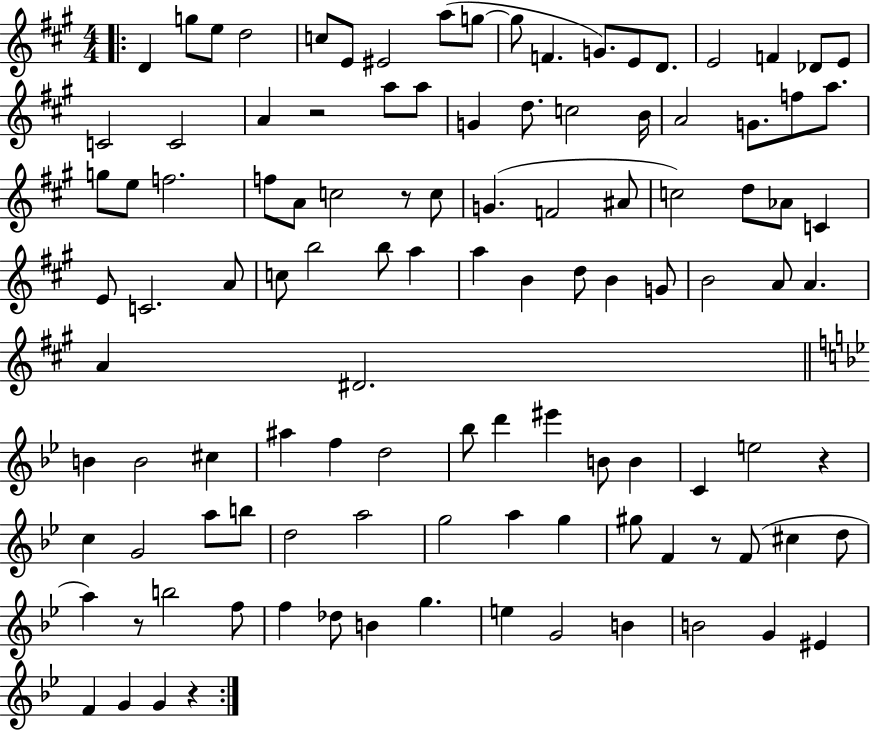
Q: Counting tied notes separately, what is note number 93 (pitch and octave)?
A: F5